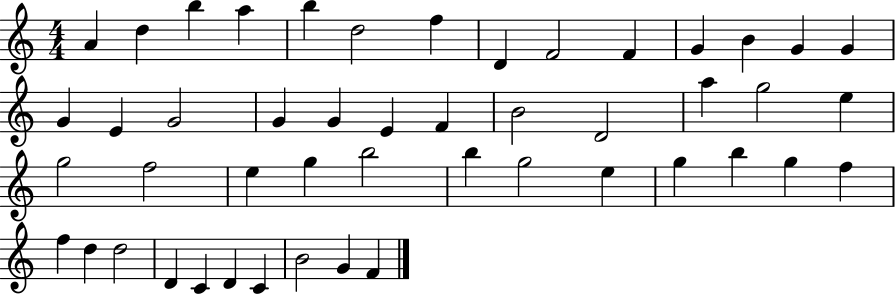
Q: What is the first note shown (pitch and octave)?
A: A4